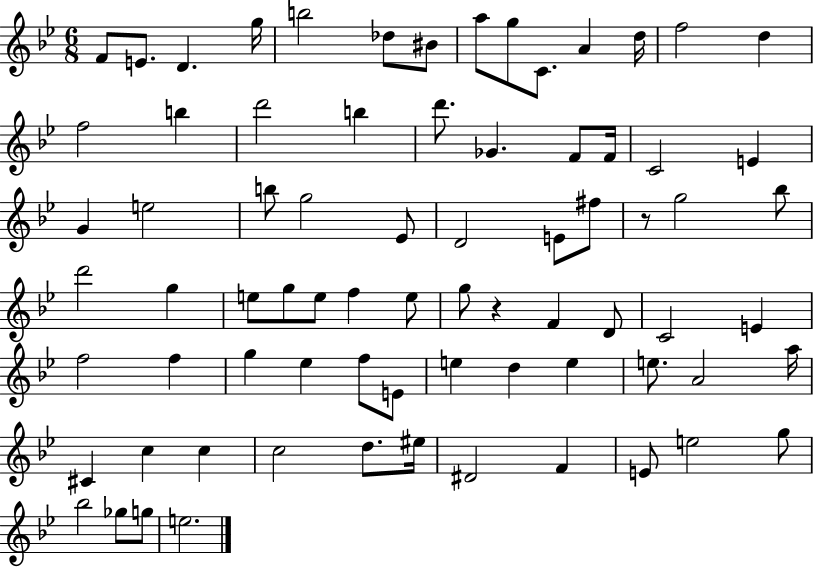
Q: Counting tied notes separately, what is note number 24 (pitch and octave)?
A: E4